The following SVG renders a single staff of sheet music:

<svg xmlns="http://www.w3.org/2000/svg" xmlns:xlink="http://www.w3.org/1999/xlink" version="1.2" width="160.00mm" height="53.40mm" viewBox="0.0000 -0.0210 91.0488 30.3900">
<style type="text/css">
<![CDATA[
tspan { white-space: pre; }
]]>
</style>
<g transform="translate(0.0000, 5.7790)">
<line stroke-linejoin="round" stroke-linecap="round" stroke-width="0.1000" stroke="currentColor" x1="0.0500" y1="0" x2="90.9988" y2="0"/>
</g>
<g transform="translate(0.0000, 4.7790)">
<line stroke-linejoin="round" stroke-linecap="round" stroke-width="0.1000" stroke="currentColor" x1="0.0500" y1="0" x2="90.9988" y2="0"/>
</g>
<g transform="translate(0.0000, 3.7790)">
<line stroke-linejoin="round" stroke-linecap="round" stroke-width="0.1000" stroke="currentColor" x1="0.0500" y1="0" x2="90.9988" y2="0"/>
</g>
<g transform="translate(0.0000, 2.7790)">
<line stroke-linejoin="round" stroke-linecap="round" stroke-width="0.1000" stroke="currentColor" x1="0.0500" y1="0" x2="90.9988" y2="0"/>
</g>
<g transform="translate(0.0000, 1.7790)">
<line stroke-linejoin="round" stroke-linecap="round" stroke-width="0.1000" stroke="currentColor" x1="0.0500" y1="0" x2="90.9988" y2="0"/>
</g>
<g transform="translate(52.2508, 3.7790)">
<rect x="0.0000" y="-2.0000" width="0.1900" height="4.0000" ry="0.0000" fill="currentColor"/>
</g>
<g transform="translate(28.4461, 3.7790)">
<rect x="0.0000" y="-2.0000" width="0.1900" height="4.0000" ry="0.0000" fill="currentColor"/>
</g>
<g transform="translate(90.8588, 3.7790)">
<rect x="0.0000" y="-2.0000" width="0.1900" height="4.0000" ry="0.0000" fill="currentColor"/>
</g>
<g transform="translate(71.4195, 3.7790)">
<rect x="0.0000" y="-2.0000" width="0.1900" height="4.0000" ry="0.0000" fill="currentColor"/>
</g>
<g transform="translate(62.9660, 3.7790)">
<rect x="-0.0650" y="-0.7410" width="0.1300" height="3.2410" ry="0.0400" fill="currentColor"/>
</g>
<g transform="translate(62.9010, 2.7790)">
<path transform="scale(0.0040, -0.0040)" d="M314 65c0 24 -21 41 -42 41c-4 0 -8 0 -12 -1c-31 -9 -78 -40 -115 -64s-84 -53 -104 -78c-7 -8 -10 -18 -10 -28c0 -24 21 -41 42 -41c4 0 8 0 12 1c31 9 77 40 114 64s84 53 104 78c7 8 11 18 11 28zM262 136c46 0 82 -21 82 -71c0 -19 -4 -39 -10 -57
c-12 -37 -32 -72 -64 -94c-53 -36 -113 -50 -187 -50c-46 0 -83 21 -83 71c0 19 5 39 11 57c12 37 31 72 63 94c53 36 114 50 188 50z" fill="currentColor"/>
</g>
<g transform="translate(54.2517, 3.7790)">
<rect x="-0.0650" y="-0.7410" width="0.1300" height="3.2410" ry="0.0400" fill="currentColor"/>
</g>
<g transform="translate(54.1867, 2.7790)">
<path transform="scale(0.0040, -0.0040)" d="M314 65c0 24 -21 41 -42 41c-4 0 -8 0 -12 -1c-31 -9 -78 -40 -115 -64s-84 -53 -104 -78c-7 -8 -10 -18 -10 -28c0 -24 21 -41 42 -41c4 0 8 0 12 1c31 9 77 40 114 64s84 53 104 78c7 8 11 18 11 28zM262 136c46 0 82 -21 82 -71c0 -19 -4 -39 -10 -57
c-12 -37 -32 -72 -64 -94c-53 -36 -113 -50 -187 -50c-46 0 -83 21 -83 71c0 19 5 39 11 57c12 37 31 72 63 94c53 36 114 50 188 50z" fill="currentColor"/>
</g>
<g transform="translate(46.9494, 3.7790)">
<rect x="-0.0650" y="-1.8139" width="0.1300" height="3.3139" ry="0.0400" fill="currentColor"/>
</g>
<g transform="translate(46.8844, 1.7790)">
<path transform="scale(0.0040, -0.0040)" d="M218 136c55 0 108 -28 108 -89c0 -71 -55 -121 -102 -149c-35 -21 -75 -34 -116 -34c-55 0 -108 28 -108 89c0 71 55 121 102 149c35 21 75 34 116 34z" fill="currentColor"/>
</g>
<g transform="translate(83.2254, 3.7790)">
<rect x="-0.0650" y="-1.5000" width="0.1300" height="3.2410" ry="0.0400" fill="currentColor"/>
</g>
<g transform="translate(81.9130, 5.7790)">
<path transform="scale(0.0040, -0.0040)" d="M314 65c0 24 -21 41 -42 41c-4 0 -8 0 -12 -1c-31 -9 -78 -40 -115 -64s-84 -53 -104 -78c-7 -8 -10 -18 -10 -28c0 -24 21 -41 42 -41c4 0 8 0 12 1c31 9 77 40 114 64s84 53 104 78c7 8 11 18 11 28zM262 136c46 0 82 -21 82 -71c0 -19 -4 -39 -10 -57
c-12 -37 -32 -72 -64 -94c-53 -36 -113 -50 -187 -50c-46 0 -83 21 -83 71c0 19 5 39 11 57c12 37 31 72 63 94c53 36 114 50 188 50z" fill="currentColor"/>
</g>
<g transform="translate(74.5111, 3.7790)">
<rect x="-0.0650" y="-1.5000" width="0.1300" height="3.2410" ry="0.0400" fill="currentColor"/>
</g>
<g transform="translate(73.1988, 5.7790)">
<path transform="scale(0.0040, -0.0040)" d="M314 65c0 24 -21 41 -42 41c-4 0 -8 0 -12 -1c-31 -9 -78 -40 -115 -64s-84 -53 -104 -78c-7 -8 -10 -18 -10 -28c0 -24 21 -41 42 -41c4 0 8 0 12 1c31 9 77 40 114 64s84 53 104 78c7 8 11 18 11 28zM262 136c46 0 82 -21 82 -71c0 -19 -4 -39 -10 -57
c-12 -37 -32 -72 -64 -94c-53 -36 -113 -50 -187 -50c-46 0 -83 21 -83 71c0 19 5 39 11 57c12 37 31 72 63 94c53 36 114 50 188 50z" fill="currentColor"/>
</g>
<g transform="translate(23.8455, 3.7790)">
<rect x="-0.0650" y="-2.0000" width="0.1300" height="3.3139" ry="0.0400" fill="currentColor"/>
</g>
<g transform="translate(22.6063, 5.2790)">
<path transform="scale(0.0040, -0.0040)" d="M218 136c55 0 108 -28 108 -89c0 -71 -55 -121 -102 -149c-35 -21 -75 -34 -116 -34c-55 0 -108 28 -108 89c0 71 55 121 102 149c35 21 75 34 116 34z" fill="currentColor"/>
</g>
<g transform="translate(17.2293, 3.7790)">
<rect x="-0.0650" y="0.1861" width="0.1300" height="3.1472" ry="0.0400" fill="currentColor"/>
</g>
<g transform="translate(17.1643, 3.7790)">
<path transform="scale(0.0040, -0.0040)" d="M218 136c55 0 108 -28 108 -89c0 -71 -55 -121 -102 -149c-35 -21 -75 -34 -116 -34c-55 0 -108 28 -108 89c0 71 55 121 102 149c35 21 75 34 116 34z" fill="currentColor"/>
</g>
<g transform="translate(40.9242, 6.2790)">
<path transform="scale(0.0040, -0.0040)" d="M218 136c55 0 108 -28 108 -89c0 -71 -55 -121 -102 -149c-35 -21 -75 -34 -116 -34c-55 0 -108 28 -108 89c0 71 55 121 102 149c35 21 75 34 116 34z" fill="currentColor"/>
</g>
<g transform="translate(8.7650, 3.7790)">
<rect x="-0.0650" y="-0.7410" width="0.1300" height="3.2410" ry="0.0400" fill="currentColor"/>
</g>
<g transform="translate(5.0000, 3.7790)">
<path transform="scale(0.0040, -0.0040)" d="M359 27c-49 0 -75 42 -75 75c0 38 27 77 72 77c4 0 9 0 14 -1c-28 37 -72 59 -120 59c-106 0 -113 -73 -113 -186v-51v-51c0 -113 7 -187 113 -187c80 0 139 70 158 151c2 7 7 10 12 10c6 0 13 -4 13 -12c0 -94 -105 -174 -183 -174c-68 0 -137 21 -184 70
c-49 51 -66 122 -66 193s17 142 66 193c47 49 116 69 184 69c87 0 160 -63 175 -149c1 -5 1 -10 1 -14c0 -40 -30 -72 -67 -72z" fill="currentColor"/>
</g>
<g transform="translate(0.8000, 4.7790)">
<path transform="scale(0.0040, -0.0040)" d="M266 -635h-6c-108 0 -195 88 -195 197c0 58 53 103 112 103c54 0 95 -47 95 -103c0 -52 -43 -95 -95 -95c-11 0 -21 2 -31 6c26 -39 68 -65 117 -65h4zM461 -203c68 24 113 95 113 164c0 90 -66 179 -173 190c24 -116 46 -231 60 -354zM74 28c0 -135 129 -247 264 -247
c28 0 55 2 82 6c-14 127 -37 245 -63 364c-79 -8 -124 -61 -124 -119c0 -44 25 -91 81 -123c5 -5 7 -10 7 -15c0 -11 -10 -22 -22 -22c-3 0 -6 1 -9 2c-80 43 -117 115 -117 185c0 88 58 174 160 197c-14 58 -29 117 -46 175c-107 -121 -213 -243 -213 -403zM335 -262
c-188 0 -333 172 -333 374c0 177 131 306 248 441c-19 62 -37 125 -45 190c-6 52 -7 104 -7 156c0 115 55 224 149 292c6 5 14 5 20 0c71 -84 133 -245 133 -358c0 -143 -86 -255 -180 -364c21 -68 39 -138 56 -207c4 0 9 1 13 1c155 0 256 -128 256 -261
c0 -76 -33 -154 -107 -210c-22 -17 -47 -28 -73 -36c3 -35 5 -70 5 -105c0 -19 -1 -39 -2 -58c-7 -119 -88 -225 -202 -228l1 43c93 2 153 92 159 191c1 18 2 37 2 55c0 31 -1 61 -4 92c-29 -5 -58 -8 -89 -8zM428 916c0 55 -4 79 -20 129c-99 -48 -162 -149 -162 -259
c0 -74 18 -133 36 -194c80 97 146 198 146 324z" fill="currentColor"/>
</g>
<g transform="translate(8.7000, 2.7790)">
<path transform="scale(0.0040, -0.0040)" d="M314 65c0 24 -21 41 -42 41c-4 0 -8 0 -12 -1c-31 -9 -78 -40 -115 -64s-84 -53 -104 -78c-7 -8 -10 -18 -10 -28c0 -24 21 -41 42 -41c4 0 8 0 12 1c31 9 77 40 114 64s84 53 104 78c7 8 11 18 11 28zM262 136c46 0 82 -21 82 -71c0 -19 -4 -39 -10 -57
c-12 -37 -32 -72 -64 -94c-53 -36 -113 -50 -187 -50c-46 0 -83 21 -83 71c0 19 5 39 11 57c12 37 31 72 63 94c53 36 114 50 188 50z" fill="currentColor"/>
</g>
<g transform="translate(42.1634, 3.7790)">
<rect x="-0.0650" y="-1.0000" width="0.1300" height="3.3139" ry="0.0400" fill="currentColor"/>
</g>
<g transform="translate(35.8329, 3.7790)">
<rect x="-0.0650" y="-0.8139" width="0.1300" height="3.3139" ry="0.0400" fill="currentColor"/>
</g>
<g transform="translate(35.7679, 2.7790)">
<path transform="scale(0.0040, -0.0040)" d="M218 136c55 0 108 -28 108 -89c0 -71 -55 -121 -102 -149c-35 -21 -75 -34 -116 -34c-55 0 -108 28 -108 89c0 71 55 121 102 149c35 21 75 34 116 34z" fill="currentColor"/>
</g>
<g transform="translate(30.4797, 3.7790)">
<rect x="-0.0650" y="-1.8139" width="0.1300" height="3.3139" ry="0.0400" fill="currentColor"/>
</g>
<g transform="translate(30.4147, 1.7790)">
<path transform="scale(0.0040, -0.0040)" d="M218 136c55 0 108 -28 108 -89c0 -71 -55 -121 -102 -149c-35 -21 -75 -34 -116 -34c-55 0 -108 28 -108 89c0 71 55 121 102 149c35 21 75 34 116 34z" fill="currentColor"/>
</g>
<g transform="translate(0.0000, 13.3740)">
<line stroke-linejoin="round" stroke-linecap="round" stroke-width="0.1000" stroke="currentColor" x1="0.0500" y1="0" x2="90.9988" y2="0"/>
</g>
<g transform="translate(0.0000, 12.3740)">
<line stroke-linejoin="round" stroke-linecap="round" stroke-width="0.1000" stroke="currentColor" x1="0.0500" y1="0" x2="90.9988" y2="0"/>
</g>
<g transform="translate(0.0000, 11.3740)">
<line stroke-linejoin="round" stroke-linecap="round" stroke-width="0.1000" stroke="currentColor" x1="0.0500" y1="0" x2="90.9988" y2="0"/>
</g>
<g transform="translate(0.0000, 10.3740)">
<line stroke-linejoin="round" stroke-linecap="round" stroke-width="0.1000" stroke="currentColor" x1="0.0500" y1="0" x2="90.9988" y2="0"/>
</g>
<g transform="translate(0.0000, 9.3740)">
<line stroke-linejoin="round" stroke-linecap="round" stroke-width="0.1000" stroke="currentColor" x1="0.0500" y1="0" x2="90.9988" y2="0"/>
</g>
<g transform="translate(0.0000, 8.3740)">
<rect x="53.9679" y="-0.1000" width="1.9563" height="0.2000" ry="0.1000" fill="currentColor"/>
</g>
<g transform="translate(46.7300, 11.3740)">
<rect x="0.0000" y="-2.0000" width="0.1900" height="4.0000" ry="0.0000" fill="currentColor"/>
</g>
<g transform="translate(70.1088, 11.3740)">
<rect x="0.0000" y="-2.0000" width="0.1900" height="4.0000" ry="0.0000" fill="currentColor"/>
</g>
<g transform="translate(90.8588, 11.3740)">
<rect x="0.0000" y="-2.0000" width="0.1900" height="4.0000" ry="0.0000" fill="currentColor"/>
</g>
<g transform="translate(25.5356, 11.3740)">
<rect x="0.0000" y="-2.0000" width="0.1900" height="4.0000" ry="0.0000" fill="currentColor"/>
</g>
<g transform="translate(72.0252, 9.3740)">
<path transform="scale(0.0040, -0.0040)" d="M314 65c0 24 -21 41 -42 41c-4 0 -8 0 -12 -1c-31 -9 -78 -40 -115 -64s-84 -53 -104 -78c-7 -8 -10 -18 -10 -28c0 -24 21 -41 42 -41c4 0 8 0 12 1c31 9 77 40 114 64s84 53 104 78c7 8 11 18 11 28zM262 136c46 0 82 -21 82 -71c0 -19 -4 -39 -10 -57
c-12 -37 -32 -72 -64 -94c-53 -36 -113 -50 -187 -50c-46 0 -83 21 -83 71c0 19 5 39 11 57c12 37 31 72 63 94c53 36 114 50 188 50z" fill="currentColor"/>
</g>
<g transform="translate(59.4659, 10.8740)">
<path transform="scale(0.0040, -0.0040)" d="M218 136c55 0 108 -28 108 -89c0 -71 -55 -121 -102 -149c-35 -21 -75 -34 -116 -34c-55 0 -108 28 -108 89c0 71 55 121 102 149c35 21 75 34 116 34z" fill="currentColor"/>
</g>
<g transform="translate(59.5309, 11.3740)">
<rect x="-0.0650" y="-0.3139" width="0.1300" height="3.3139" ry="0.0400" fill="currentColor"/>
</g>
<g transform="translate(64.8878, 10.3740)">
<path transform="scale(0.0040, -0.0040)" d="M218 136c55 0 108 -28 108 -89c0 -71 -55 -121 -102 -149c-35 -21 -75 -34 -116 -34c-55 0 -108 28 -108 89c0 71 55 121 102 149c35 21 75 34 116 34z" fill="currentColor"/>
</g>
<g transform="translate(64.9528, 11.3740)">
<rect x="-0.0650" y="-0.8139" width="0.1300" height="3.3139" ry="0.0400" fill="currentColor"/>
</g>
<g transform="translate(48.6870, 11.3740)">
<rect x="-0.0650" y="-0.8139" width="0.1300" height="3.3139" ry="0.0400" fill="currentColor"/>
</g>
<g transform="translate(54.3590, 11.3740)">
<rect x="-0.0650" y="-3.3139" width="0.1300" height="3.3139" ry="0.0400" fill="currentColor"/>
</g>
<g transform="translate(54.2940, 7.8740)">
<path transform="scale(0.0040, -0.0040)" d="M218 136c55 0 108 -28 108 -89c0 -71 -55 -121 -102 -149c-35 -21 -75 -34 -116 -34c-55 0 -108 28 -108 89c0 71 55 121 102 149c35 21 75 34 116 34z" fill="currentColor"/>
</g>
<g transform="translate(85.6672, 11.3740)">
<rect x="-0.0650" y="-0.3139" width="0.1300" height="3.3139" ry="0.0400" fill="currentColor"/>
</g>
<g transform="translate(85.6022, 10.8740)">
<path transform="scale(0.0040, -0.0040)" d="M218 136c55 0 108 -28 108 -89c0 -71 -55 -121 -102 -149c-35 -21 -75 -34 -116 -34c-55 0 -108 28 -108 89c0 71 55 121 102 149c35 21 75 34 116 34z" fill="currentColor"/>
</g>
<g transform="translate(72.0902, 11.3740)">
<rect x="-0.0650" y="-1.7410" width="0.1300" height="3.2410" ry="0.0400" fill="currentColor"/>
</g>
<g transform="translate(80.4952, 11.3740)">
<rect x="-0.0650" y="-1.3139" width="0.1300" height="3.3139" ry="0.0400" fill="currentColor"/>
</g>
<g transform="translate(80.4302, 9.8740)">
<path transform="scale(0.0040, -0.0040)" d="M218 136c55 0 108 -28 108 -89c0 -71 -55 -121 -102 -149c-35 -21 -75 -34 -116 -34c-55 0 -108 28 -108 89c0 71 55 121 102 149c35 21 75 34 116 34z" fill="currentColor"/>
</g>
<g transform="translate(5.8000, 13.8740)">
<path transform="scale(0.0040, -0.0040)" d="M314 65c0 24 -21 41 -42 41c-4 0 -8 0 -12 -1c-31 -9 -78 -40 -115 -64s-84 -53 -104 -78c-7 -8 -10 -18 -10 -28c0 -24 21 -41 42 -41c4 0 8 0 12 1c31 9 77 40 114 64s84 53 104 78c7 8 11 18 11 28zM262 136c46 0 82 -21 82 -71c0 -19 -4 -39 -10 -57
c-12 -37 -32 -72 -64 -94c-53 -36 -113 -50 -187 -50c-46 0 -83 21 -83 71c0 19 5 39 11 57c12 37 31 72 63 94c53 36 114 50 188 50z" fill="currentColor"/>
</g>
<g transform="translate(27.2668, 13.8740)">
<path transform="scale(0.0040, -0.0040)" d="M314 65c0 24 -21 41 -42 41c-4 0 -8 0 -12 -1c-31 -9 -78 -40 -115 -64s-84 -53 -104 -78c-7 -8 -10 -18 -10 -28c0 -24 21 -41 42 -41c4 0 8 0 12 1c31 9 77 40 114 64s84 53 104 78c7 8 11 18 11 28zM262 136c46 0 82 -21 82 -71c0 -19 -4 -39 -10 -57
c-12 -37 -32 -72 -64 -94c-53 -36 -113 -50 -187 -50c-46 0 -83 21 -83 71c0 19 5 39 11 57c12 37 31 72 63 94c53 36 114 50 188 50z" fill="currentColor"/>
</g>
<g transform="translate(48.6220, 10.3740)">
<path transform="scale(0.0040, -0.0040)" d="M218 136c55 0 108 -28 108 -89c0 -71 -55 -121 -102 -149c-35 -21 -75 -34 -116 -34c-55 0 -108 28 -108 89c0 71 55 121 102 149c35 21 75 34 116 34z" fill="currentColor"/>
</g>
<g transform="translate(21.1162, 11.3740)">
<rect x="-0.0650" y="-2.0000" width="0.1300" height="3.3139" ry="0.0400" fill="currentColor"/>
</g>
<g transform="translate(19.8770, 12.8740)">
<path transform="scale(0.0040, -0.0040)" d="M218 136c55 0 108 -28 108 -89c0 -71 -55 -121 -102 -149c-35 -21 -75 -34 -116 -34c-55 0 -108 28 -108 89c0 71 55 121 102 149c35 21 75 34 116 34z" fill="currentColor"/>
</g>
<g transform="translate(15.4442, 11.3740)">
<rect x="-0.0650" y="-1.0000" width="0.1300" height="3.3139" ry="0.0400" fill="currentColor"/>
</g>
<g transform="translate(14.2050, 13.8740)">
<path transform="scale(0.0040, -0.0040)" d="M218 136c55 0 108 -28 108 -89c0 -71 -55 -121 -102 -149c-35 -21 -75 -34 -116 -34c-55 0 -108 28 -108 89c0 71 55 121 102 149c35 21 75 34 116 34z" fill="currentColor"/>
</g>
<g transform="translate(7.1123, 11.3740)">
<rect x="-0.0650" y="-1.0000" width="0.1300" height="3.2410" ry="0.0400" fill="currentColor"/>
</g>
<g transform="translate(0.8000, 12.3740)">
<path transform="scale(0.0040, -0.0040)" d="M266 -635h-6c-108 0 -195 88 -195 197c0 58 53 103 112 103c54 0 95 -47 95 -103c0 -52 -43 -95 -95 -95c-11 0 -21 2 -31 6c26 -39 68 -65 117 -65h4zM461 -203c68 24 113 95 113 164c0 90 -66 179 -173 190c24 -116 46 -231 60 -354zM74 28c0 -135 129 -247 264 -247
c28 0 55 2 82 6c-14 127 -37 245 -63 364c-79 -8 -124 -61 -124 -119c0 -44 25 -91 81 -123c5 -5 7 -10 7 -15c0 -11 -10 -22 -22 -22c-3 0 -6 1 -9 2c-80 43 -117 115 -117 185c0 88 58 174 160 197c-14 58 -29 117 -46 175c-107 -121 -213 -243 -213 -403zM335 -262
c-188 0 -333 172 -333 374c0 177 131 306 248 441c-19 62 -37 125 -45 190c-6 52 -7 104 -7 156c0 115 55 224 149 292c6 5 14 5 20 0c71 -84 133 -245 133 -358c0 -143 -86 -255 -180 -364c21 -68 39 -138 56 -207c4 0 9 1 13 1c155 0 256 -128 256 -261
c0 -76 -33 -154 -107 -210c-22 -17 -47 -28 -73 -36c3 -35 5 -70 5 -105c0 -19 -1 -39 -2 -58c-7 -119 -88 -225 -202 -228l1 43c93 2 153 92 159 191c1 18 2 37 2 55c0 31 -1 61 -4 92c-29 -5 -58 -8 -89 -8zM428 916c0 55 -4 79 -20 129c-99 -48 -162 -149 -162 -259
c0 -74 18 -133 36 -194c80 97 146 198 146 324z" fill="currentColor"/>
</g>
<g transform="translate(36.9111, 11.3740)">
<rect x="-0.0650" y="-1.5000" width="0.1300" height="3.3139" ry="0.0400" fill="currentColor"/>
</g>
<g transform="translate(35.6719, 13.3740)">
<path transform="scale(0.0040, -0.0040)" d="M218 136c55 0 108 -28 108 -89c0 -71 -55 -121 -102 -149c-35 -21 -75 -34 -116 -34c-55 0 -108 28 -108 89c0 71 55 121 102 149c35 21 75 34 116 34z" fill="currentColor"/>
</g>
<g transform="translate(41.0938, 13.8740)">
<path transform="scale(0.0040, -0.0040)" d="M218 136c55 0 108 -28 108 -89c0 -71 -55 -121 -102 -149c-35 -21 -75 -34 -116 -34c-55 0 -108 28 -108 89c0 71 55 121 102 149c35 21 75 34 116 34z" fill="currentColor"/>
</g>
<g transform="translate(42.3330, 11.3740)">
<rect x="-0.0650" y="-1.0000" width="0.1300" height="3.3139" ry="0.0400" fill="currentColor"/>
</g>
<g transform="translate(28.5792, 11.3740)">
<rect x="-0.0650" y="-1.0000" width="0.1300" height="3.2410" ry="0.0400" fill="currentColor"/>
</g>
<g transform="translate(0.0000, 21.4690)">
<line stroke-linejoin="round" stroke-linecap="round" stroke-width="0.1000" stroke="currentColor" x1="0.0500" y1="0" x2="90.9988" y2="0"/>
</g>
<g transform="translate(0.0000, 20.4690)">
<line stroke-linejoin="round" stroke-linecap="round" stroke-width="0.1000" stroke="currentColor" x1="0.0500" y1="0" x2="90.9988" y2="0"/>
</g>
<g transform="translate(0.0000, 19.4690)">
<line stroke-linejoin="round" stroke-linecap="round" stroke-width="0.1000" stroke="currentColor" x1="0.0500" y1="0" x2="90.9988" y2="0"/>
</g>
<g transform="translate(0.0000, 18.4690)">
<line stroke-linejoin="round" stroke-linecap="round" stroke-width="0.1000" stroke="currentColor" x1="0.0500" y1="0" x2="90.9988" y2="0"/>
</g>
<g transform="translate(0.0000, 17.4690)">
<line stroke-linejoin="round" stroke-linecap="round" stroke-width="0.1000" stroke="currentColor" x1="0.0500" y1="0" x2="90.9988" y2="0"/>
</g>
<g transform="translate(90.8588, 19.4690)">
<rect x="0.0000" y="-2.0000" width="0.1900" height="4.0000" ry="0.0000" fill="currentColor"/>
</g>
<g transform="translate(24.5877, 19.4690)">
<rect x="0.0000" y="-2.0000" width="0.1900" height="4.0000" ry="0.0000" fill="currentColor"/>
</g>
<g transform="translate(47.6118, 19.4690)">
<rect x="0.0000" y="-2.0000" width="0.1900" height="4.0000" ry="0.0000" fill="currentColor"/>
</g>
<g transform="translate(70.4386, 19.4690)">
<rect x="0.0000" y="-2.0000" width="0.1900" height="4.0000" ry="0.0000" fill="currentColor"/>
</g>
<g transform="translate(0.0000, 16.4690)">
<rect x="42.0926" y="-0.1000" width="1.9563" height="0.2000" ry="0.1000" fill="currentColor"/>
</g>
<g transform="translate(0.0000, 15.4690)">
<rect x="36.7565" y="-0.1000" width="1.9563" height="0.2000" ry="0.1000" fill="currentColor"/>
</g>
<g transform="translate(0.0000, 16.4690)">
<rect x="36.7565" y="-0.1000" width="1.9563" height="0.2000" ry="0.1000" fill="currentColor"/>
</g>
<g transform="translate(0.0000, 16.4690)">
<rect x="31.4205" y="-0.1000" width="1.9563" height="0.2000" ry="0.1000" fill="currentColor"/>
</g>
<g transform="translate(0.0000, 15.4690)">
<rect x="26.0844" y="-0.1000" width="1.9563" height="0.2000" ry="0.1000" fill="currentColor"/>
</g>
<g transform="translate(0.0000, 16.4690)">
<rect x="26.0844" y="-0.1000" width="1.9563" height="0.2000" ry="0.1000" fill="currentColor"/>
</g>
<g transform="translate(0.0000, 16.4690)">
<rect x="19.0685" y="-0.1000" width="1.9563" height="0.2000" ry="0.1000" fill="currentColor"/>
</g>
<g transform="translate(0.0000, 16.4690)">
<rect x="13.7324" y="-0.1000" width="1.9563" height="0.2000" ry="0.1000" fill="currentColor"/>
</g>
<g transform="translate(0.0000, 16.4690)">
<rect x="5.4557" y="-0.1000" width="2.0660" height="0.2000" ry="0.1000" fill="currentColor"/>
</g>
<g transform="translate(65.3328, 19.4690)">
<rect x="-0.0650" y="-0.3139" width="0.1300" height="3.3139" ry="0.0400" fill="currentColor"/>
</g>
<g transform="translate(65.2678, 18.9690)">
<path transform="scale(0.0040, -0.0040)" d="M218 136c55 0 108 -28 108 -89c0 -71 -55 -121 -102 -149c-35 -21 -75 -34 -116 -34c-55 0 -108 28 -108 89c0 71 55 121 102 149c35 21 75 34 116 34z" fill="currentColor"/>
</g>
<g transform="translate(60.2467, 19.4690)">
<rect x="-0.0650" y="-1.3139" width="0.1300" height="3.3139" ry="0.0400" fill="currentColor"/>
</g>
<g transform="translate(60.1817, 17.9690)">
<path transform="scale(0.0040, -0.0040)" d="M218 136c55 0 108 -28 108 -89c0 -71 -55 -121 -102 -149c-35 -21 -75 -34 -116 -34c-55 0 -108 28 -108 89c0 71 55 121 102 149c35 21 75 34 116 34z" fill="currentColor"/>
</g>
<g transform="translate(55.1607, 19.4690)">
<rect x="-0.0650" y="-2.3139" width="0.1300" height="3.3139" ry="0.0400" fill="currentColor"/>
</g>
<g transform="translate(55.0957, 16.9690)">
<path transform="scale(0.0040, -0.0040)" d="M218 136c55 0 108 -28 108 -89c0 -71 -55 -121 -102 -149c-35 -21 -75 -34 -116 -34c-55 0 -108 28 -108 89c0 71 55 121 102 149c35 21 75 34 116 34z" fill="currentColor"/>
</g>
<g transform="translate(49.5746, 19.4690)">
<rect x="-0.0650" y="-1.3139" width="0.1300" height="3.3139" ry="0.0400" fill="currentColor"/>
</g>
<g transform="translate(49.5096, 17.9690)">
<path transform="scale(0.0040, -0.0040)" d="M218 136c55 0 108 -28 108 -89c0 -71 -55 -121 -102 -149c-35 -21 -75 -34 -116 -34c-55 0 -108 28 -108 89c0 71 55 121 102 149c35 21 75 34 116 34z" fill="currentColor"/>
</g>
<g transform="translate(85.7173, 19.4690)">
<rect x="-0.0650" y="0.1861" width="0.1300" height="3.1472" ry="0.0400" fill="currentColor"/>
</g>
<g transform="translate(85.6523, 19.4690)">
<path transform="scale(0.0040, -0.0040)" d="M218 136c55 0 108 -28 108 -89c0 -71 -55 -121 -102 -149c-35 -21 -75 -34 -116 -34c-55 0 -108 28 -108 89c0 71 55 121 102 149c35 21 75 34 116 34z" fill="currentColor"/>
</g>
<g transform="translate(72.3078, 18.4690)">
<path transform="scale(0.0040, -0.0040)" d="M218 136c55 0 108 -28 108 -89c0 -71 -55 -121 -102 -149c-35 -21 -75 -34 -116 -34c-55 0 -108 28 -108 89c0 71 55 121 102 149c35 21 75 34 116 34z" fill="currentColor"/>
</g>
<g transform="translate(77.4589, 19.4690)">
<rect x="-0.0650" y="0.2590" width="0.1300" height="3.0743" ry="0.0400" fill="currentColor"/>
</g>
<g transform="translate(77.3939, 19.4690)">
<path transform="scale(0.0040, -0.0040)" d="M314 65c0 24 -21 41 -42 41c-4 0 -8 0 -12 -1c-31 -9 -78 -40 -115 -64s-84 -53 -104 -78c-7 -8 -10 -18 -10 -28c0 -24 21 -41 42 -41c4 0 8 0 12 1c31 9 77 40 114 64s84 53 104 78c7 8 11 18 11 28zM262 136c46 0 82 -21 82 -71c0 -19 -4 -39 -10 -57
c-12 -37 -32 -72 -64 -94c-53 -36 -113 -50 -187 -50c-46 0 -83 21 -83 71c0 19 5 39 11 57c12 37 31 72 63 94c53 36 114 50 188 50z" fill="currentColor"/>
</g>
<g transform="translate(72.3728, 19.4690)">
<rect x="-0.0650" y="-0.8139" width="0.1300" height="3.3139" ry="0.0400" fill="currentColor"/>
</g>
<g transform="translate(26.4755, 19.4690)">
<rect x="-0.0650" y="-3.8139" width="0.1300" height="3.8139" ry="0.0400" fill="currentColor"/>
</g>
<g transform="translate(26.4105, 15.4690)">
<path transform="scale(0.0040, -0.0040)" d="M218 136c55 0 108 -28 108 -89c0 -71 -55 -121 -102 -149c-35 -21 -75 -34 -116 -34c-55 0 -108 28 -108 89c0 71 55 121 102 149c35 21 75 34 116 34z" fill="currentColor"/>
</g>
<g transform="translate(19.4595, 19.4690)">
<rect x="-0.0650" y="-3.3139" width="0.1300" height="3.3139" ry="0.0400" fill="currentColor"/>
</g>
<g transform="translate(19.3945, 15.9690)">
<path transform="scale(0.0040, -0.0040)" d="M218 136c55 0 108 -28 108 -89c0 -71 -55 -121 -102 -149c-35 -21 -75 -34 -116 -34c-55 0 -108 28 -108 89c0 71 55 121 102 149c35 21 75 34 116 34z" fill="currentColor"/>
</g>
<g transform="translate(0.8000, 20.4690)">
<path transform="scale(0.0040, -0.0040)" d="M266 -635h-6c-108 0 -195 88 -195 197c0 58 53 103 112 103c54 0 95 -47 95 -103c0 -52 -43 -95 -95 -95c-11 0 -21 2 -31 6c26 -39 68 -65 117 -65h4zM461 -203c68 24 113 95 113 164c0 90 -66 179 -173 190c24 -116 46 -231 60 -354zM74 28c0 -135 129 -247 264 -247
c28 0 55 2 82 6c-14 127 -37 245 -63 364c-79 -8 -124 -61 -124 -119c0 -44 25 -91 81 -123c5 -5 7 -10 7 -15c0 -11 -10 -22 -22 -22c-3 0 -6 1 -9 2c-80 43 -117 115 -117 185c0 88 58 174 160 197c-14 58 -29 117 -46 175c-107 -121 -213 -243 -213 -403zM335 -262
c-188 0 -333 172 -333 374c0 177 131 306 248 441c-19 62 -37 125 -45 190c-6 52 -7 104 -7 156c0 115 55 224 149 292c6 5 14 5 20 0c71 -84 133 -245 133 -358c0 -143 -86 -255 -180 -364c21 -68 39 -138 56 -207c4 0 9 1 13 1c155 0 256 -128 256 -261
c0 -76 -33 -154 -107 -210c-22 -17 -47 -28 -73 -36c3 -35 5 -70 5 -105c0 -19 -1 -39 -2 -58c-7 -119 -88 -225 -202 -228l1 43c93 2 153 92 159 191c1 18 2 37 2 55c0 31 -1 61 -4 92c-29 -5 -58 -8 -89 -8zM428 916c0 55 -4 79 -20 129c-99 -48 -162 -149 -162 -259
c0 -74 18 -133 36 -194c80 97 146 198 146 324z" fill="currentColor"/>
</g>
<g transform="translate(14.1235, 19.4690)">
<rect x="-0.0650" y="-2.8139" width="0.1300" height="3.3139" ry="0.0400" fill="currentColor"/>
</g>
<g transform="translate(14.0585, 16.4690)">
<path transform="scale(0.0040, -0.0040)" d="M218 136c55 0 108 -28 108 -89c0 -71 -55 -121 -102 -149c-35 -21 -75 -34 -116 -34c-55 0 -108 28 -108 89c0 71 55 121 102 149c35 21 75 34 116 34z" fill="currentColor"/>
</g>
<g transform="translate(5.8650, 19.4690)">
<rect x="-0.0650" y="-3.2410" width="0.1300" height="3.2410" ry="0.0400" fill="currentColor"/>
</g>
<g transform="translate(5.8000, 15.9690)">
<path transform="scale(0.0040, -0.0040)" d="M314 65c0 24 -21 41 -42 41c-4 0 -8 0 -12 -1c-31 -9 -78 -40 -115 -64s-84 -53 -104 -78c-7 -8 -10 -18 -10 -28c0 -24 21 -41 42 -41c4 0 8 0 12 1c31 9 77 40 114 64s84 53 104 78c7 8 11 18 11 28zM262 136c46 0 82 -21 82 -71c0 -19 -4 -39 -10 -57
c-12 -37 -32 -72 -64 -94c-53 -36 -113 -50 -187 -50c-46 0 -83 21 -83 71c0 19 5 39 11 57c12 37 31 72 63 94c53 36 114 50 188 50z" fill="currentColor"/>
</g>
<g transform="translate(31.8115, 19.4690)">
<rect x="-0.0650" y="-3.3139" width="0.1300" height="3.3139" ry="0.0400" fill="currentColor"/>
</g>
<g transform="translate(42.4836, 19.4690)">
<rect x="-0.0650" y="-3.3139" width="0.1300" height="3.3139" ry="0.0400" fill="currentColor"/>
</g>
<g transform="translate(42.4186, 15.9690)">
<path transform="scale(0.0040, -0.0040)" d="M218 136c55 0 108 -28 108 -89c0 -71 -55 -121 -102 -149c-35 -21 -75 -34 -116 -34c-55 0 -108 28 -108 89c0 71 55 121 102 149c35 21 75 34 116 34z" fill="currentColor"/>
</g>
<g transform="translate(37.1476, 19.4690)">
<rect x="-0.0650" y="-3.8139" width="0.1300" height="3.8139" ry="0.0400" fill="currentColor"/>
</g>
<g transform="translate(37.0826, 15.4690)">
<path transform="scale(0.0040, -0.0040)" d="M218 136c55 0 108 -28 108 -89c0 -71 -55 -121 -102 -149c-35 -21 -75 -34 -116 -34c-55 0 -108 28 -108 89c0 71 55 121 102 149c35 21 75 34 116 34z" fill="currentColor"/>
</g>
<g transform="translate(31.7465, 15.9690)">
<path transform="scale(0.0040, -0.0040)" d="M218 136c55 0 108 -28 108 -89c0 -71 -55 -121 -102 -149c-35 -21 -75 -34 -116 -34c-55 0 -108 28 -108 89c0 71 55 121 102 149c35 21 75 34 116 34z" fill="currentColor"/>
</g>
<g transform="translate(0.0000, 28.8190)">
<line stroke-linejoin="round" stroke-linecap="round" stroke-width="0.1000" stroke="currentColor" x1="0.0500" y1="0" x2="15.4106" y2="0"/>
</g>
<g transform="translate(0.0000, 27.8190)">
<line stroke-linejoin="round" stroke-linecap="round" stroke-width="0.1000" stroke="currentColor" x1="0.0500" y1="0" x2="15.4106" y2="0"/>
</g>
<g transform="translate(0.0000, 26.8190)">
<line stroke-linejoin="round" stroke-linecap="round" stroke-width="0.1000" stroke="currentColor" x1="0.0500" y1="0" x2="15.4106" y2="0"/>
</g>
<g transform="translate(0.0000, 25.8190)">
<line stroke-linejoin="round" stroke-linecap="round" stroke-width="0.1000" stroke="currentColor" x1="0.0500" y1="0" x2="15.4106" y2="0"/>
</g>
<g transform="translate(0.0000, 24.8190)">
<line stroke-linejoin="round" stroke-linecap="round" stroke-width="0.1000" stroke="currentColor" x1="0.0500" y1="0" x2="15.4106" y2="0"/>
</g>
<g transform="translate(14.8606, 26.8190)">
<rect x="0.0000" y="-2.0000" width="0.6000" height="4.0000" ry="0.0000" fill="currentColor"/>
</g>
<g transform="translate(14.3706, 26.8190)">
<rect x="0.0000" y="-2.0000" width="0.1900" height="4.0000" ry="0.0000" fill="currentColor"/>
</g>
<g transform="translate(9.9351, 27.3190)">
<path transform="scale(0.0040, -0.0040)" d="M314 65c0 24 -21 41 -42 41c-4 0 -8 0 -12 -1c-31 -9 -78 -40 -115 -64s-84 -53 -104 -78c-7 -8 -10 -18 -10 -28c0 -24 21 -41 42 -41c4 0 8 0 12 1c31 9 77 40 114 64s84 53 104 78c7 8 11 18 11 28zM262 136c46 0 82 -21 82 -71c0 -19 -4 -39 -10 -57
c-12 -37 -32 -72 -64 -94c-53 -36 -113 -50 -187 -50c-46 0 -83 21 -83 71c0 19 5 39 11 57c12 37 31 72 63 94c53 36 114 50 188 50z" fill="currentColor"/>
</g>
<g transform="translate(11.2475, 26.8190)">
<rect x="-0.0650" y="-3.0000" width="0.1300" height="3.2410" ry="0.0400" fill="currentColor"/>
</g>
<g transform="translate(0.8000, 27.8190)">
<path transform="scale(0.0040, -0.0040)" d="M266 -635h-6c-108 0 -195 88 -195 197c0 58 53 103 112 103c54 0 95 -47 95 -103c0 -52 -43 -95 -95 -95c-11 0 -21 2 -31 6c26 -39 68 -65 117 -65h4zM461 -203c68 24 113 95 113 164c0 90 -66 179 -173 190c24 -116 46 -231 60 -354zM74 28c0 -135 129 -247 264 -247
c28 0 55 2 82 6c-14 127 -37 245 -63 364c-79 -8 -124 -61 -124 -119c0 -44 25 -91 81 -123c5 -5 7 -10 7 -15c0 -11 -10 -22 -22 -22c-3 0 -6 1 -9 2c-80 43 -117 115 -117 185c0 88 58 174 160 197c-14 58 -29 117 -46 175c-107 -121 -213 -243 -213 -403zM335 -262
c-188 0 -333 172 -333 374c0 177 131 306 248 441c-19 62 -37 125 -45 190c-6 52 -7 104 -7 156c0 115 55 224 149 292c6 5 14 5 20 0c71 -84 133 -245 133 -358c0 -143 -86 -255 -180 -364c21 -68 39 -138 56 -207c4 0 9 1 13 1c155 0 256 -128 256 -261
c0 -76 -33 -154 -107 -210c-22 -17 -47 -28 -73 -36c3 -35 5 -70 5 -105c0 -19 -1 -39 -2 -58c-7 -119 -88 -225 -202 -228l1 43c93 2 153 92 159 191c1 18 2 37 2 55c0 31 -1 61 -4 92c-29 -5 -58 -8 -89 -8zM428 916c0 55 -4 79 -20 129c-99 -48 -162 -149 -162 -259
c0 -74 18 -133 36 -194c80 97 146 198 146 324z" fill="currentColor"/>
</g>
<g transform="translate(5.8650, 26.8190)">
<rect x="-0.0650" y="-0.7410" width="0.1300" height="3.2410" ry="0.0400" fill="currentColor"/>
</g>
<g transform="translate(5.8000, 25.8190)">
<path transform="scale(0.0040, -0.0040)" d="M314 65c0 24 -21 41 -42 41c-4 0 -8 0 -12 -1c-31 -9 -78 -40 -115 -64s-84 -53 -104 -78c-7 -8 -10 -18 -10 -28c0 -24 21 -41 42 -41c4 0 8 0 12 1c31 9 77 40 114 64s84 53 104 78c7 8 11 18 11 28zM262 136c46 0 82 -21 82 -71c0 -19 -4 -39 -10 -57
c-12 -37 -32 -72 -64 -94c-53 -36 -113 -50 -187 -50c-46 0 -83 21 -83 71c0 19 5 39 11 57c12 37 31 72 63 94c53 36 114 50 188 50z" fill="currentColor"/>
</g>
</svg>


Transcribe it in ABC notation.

X:1
T:
M:C
L:1/8
K:C
d4 B2 F2 | f2 d2 D2 f2 | d4 d4 | E4 E4 |
D4 D2 F2 | D4 E2 D2 | d2 b2 c2 d2 | f4 e2 c2 |
b4 a2 b2 | c'2 b2 c'2 b2 | e2 g2 e2 c2 | d2 B4 B2 |
d4 A4 |]